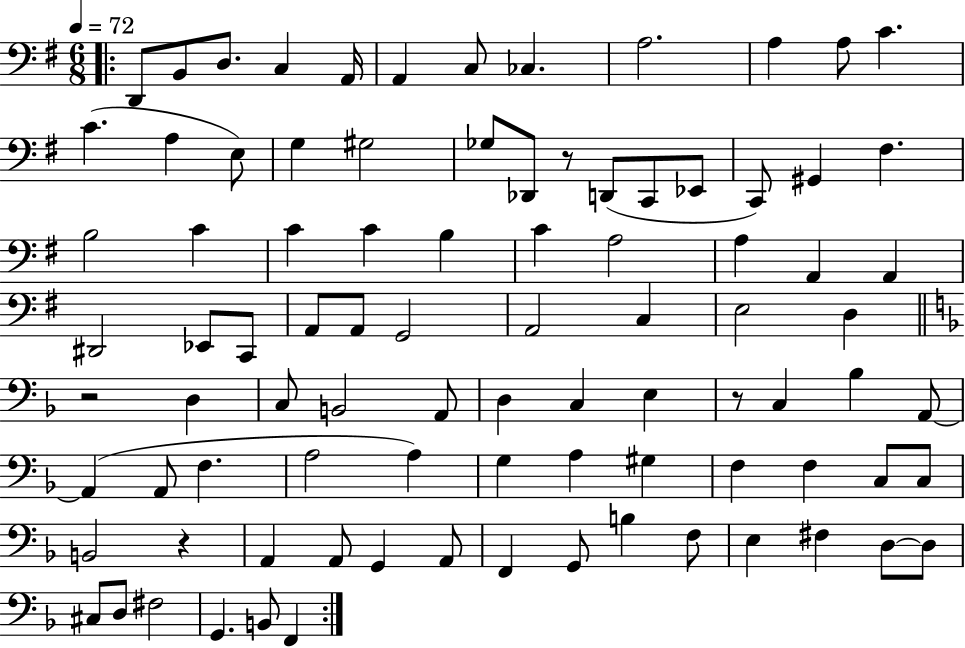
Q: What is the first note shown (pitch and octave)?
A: D2